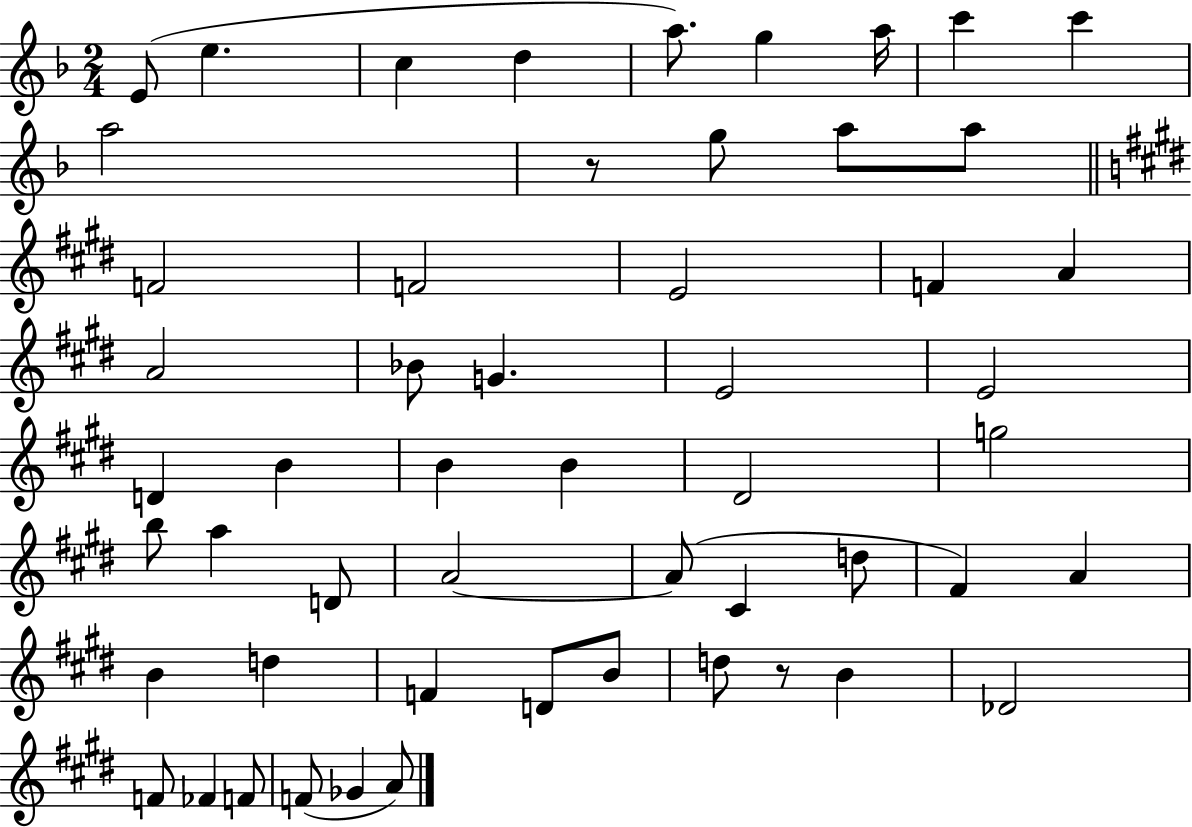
{
  \clef treble
  \numericTimeSignature
  \time 2/4
  \key f \major
  e'8( e''4. | c''4 d''4 | a''8.) g''4 a''16 | c'''4 c'''4 | \break a''2 | r8 g''8 a''8 a''8 | \bar "||" \break \key e \major f'2 | f'2 | e'2 | f'4 a'4 | \break a'2 | bes'8 g'4. | e'2 | e'2 | \break d'4 b'4 | b'4 b'4 | dis'2 | g''2 | \break b''8 a''4 d'8 | a'2~ | a'8( cis'4 d''8 | fis'4) a'4 | \break b'4 d''4 | f'4 d'8 b'8 | d''8 r8 b'4 | des'2 | \break f'8 fes'4 f'8 | f'8( ges'4 a'8) | \bar "|."
}